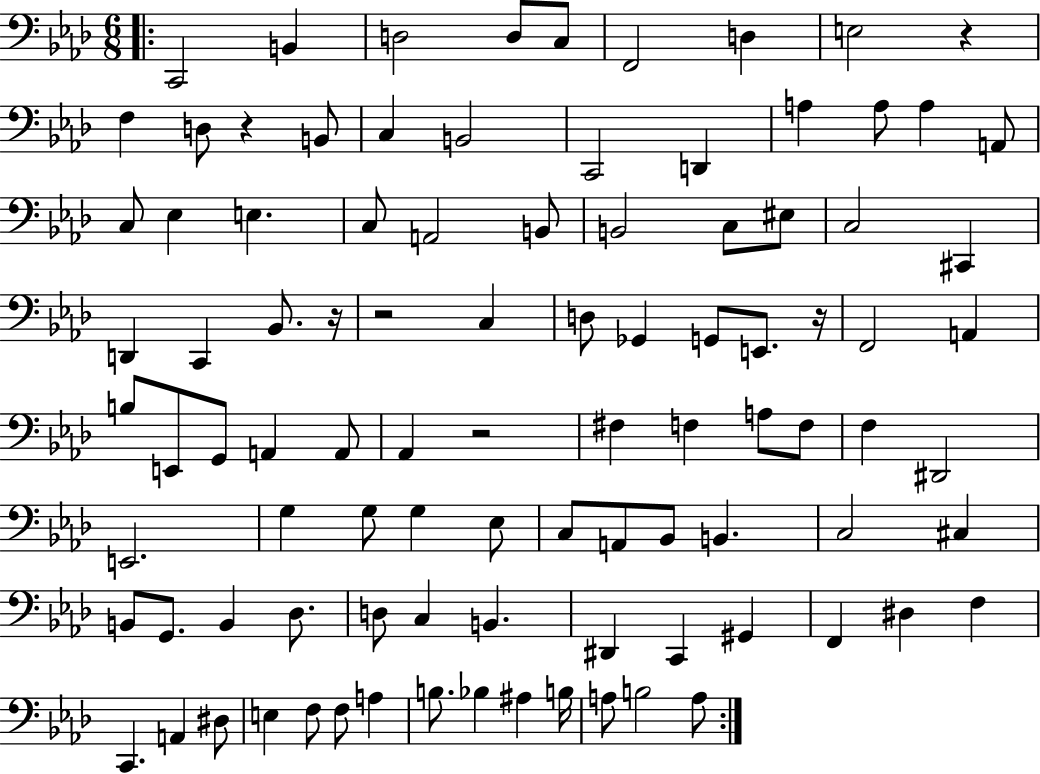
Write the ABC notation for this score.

X:1
T:
M:6/8
L:1/8
K:Ab clef=bass
|: C,,4 =B,,2 | =D,4 =D, C, | F,,4 =D,2 | =E,4 z2 |
F,2 =D, z2 =B,, | C,2 =B,,4 | C,,4 =D,,2 | =A,2 =A, =A,2 =A,, |
C, E,2 =E,3 | C, =A,,4 =B,, | =B,,4 C, ^E, | C,4 ^C,,2 |
=D,,2 C,,2 B,,3/2 z/2 | z4 C,2 | =D, _G,,2 =G,, =E,,3/2 z/2 | F,,4 =A,,2 |
=B, =E,, G,, =A,,2 =A,, | A,,2 z4 | ^F,2 =F,2 =A, =F, | F,2 ^D,,4 |
=E,,6 | G,2 G, G,2 E, | C, =A,, B,, =B,,3 | C,4 ^C,2 |
=B,, G,,3/2 =B,,2 D,3/2 | =D, C,2 =B,,3 | ^D,,2 C,,2 ^G,,2 | F,,2 ^D,2 F,2 |
C,,3 =A,,2 ^D, | =E,2 F, F, =A,2 | =B,3/2 _B,2 ^A,2 =B,/2 | =A, =B,4 =A, :|